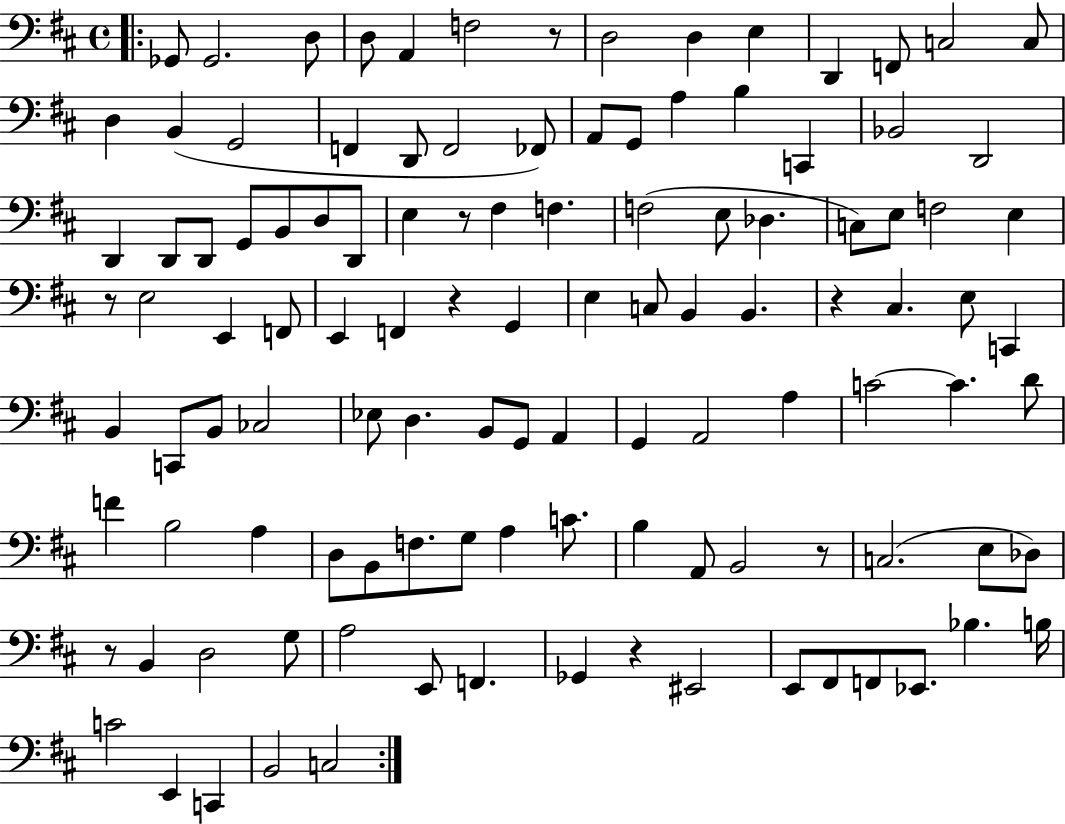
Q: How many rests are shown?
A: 8